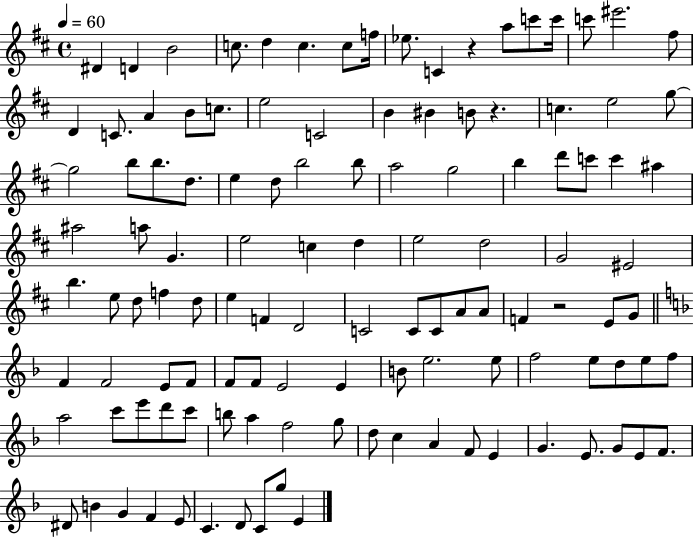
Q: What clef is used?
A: treble